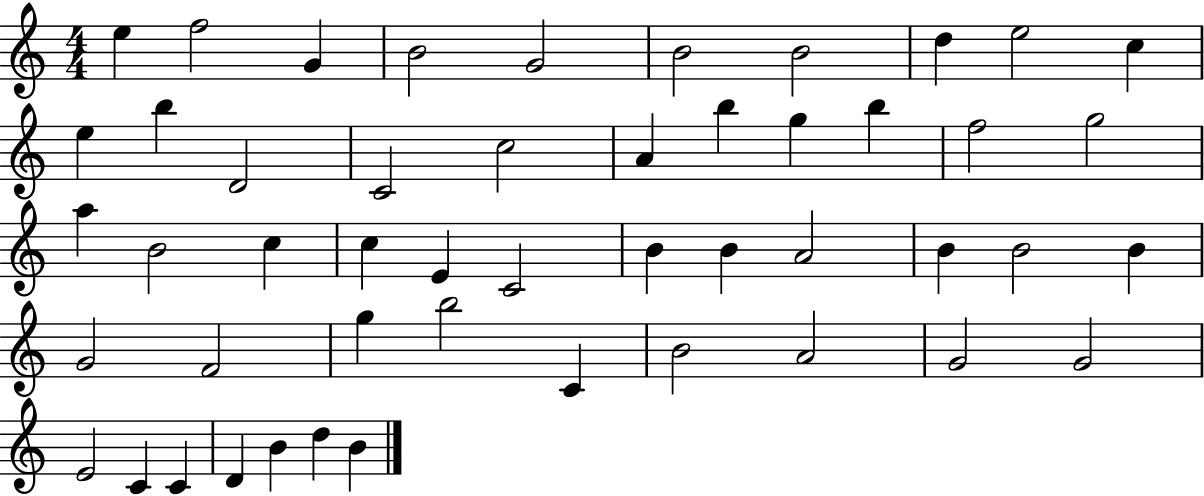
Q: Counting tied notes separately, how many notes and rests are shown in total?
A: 49